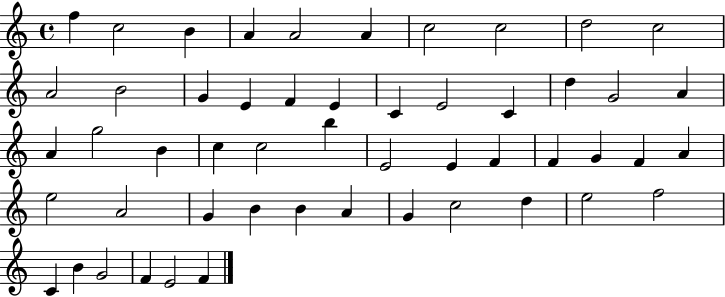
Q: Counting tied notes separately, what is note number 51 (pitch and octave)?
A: E4